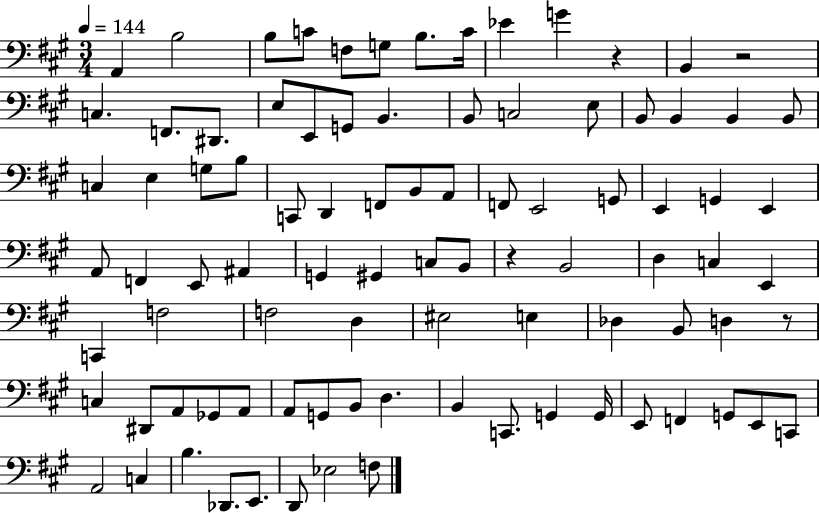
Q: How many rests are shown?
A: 4